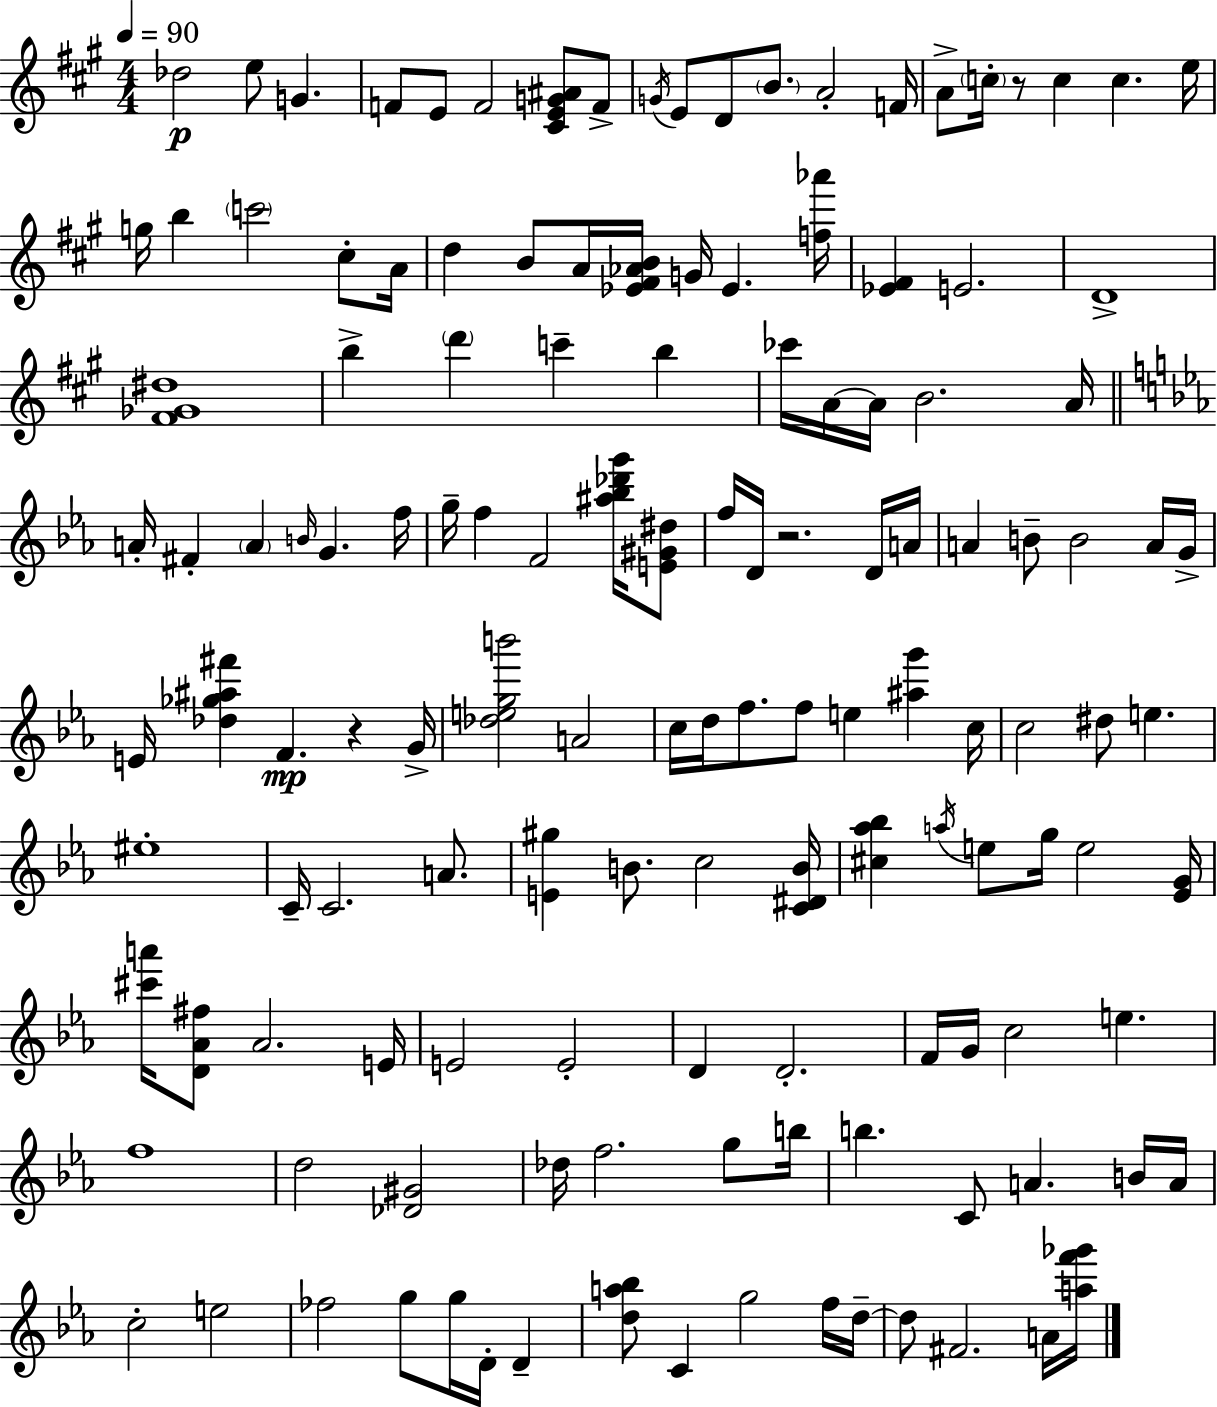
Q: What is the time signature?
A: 4/4